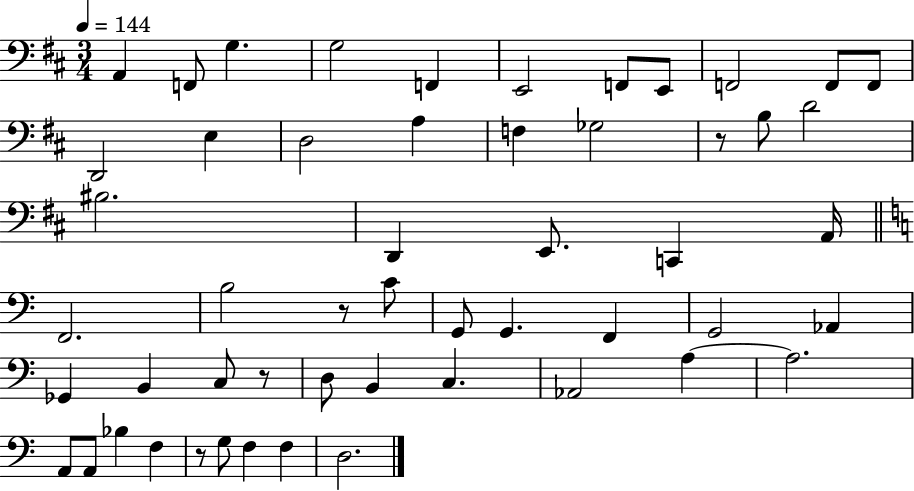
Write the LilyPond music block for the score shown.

{
  \clef bass
  \numericTimeSignature
  \time 3/4
  \key d \major
  \tempo 4 = 144
  a,4 f,8 g4. | g2 f,4 | e,2 f,8 e,8 | f,2 f,8 f,8 | \break d,2 e4 | d2 a4 | f4 ges2 | r8 b8 d'2 | \break bis2. | d,4 e,8. c,4 a,16 | \bar "||" \break \key a \minor f,2. | b2 r8 c'8 | g,8 g,4. f,4 | g,2 aes,4 | \break ges,4 b,4 c8 r8 | d8 b,4 c4. | aes,2 a4~ | a2. | \break a,8 a,8 bes4 f4 | r8 g8 f4 f4 | d2. | \bar "|."
}